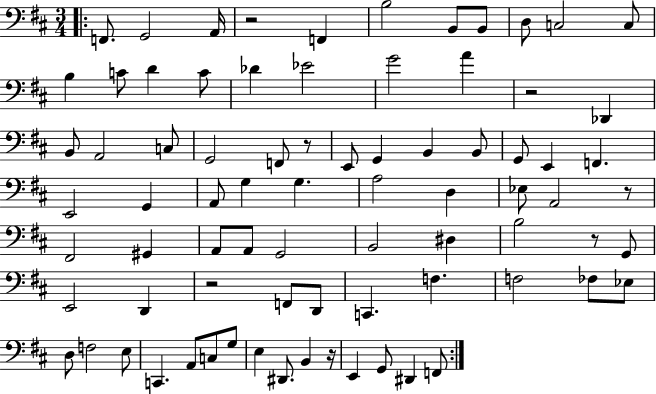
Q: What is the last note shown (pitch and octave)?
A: F2